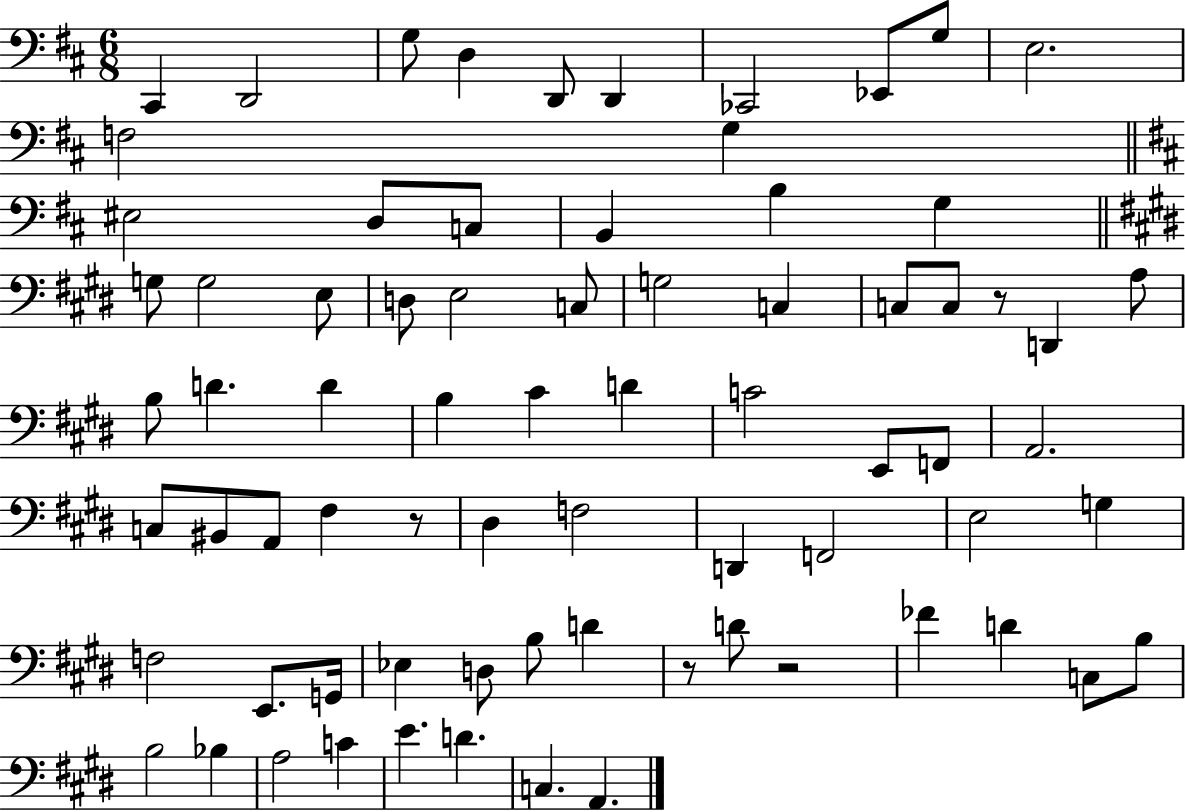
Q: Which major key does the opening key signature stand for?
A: D major